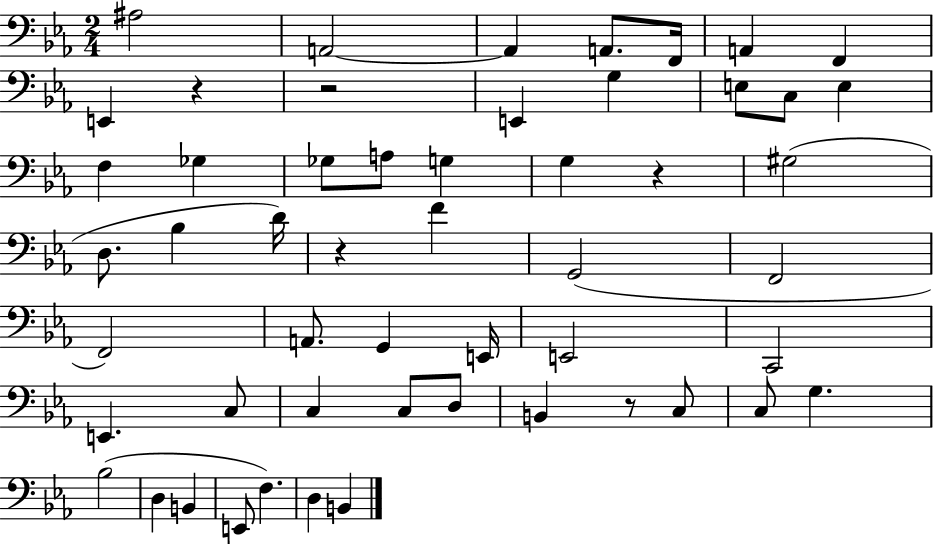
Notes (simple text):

A#3/h A2/h A2/q A2/e. F2/s A2/q F2/q E2/q R/q R/h E2/q G3/q E3/e C3/e E3/q F3/q Gb3/q Gb3/e A3/e G3/q G3/q R/q G#3/h D3/e. Bb3/q D4/s R/q F4/q G2/h F2/h F2/h A2/e. G2/q E2/s E2/h C2/h E2/q. C3/e C3/q C3/e D3/e B2/q R/e C3/e C3/e G3/q. Bb3/h D3/q B2/q E2/e F3/q. D3/q B2/q